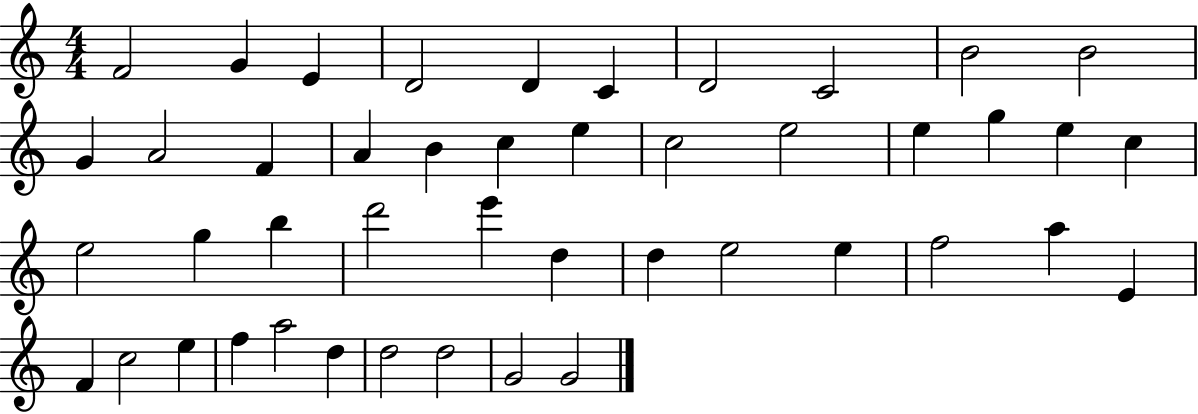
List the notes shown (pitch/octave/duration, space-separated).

F4/h G4/q E4/q D4/h D4/q C4/q D4/h C4/h B4/h B4/h G4/q A4/h F4/q A4/q B4/q C5/q E5/q C5/h E5/h E5/q G5/q E5/q C5/q E5/h G5/q B5/q D6/h E6/q D5/q D5/q E5/h E5/q F5/h A5/q E4/q F4/q C5/h E5/q F5/q A5/h D5/q D5/h D5/h G4/h G4/h